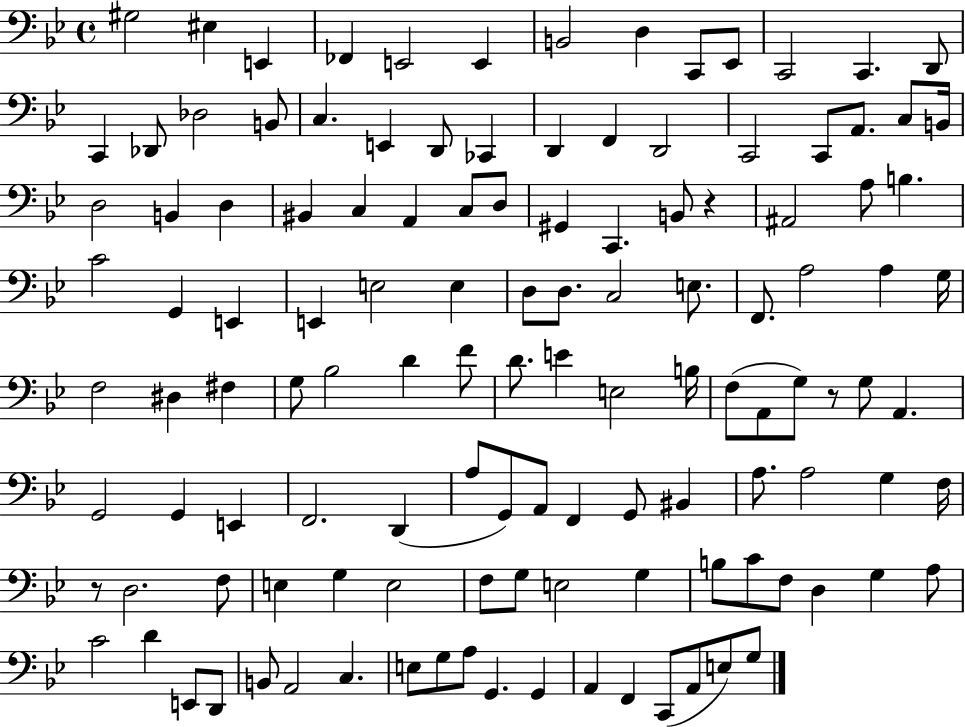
G#3/h E#3/q E2/q Fb2/q E2/h E2/q B2/h D3/q C2/e Eb2/e C2/h C2/q. D2/e C2/q Db2/e Db3/h B2/e C3/q. E2/q D2/e Cb2/q D2/q F2/q D2/h C2/h C2/e A2/e. C3/e B2/s D3/h B2/q D3/q B#2/q C3/q A2/q C3/e D3/e G#2/q C2/q. B2/e R/q A#2/h A3/e B3/q. C4/h G2/q E2/q E2/q E3/h E3/q D3/e D3/e. C3/h E3/e. F2/e. A3/h A3/q G3/s F3/h D#3/q F#3/q G3/e Bb3/h D4/q F4/e D4/e. E4/q E3/h B3/s F3/e A2/e G3/e R/e G3/e A2/q. G2/h G2/q E2/q F2/h. D2/q A3/e G2/e A2/e F2/q G2/e B#2/q A3/e. A3/h G3/q F3/s R/e D3/h. F3/e E3/q G3/q E3/h F3/e G3/e E3/h G3/q B3/e C4/e F3/e D3/q G3/q A3/e C4/h D4/q E2/e D2/e B2/e A2/h C3/q. E3/e G3/e A3/e G2/q. G2/q A2/q F2/q C2/e A2/e E3/e G3/e